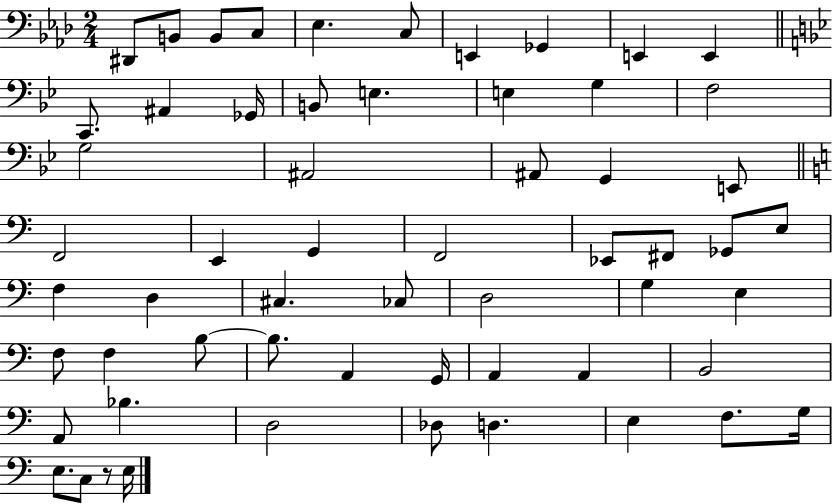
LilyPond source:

{
  \clef bass
  \numericTimeSignature
  \time 2/4
  \key aes \major
  dis,8 b,8 b,8 c8 | ees4. c8 | e,4 ges,4 | e,4 e,4 | \break \bar "||" \break \key g \minor c,8. ais,4 ges,16 | b,8 e4. | e4 g4 | f2 | \break g2 | ais,2 | ais,8 g,4 e,8 | \bar "||" \break \key c \major f,2 | e,4 g,4 | f,2 | ees,8 fis,8 ges,8 e8 | \break f4 d4 | cis4. ces8 | d2 | g4 e4 | \break f8 f4 b8~ | b8. a,4 g,16 | a,4 a,4 | b,2 | \break a,8 bes4. | d2 | des8 d4. | e4 f8. g16 | \break e8. c8 r8 e16 | \bar "|."
}